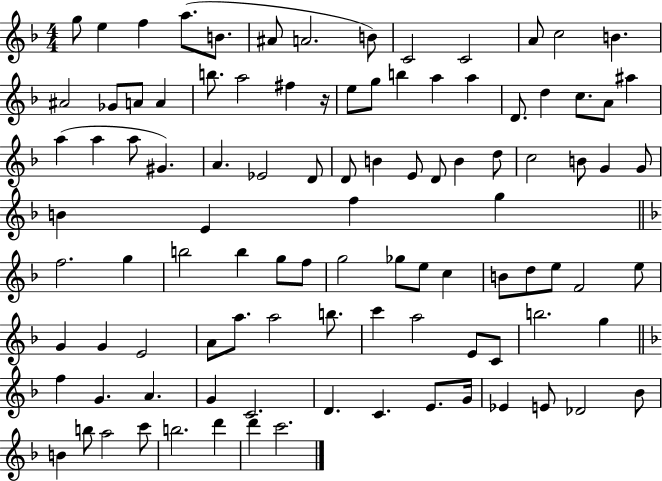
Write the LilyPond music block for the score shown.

{
  \clef treble
  \numericTimeSignature
  \time 4/4
  \key f \major
  g''8 e''4 f''4 a''8.( b'8. | ais'8 a'2. b'8) | c'2 c'2 | a'8 c''2 b'4. | \break ais'2 ges'8 a'8 a'4 | b''8. a''2 fis''4 r16 | e''8 g''8 b''4 a''4 a''4 | d'8. d''4 c''8. a'8 ais''4 | \break a''4( a''4 a''8 gis'4.) | a'4. ees'2 d'8 | d'8 b'4 e'8 d'8 b'4 d''8 | c''2 b'8 g'4 g'8 | \break b'4 e'4 f''4 g''4 | \bar "||" \break \key f \major f''2. g''4 | b''2 b''4 g''8 f''8 | g''2 ges''8 e''8 c''4 | b'8 d''8 e''8 f'2 e''8 | \break g'4 g'4 e'2 | a'8 a''8. a''2 b''8. | c'''4 a''2 e'8 c'8 | b''2. g''4 | \break \bar "||" \break \key f \major f''4 g'4. a'4. | g'4 c'2. | d'4. c'4. e'8. g'16 | ees'4 e'8 des'2 bes'8 | \break b'4 b''8 a''2 c'''8 | b''2. d'''4 | d'''4 c'''2. | \bar "|."
}